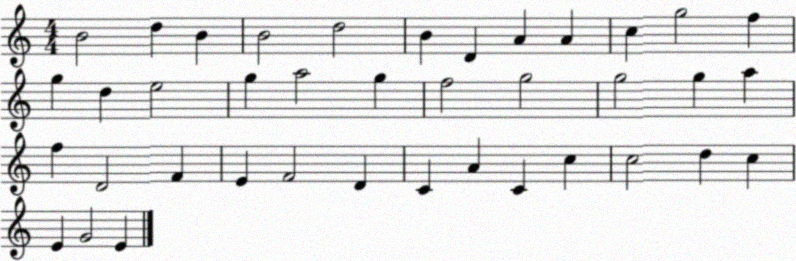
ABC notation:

X:1
T:
M:4/4
L:1/8
K:C
B4 d2 B2 | B4 d4 | B2 D2 A2 A2 | c2 g4 f2 |
g2 d2 e4 | g2 a4 g2 | f4 g4 | g4 g2 a2 |
f2 D4 F2 | E2 F4 D2 | C2 A2 C2 c2 | c4 d2 c2 |
E2 G4 E2 |]